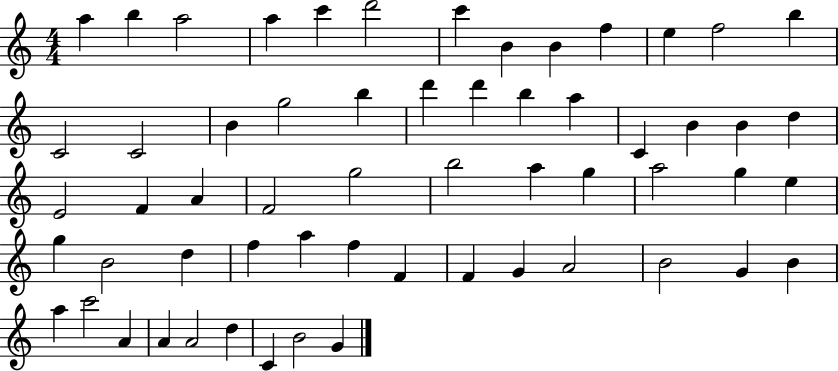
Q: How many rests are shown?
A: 0